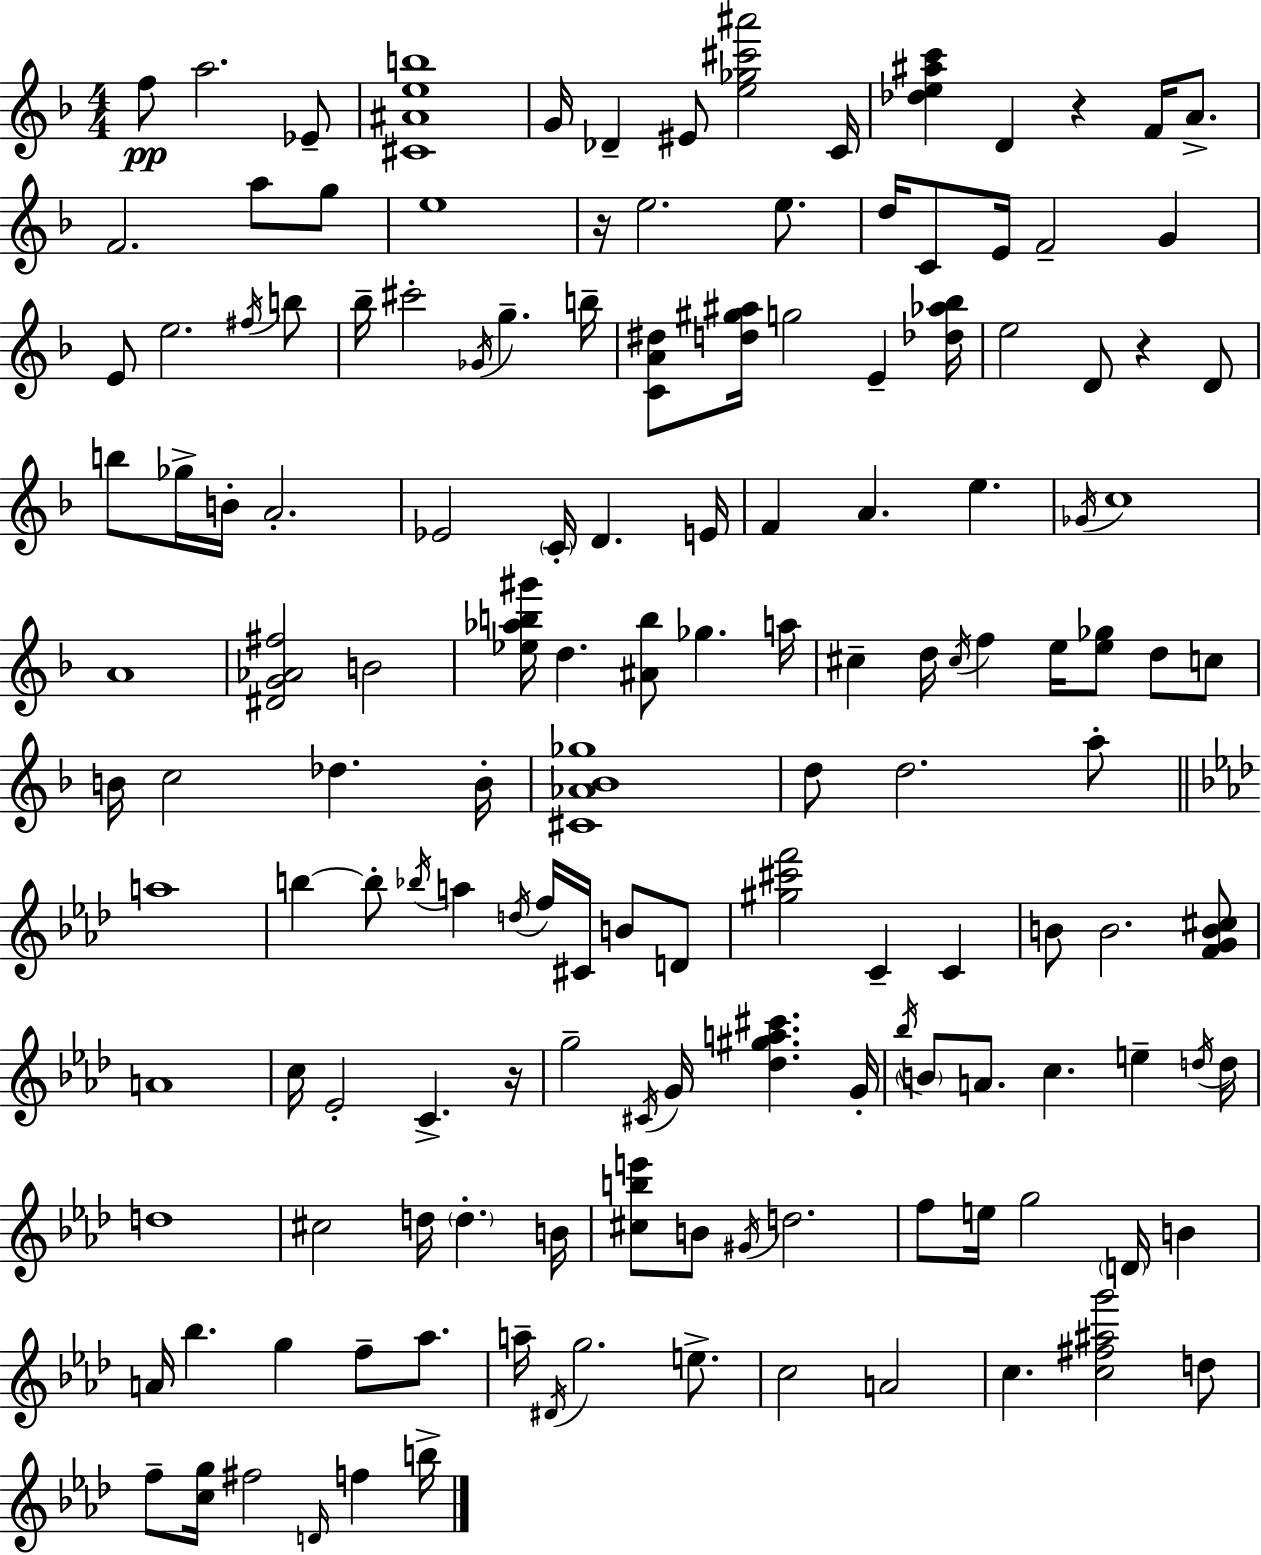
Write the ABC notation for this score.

X:1
T:
M:4/4
L:1/8
K:Dm
!pp!f a6 !tenuto!_E | [^C^Ae=b]8 | G/2 !tenuto!_D2 ^E [=e_g^c'^a']4 =C/2 | [_de^ac']2 =D2 z2 F/2 !accent!=A3/2 |
F6 a g | e8 | z/2 e6 e3/2 | d/2 C E/2 !tenuto!F4 G2 |
E e6 {/^f/2} =b | !tenuto!b/2 .^c'4 {/_G/2} !tenuto!=g3 !tenuto!=b/2 | [CA^d] [=d^g^a]/2 =g4 !tenuto!E2 [_d_ab]/2 | e4 D z2 D |
=b !accent!_g/2 .=B/2 .A6 | _E4 .C/2 D3 =E/2 | F2 A3 e3 | {/_G/2} c8 |
A8 | [^DG_A^f]4 =B4 | [_e_a=b^g']/2 d3 [^A=b] _g3 =a/2 | !tenuto!^c2 d/2 {/^c/2} f2 e/2 [e_g] d =c |
=B/2 c4 _d3 .=B/2 | [^C_AB_g]8 | d d6 .a ||
K:Ab
=a8 | =b2- .=b {/_b/2} =a2 {/=d/2} f/2 ^C/2 =B =D | [^g^c'f']4 !tenuto!=C2 =C2 | =B =B6 [FG=B^c] |
=A8 | c/2 .E4 !accent!C3 z/2 | !tenuto!g4 {/^C/2} G/2 [d^g=a^c']3 .=G/2 | {/b/2} =B =A3/2 c3 !tenuto!=e2 {/=d/2} =d/2 |
=d8 | ^c4 =d/2 .=d3 =B/2 | [^c=b=e'] =B {/^G/2} =d6 | f =e/2 g4 =D/2 =B2 |
=A/2 b3 g2 !tenuto!f _a3/2 | !tenuto!=a/2 {/^D/2} g6 !accent!=e3/2 | c4 =A4 | c3 [c^f^ag']4 =d |
!tenuto!f [cg]/2 ^f4 {=D/2} =f2 !accent!=b/2 |]